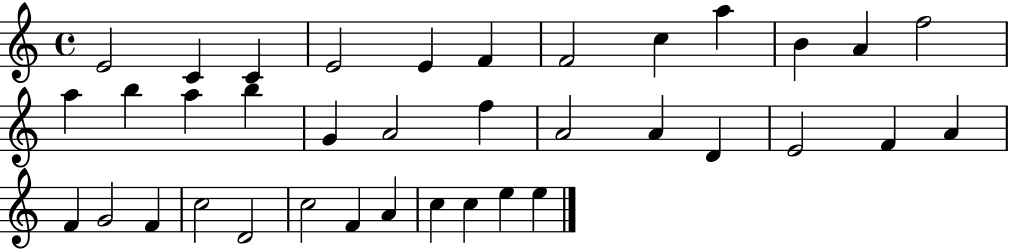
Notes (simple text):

E4/h C4/q C4/q E4/h E4/q F4/q F4/h C5/q A5/q B4/q A4/q F5/h A5/q B5/q A5/q B5/q G4/q A4/h F5/q A4/h A4/q D4/q E4/h F4/q A4/q F4/q G4/h F4/q C5/h D4/h C5/h F4/q A4/q C5/q C5/q E5/q E5/q